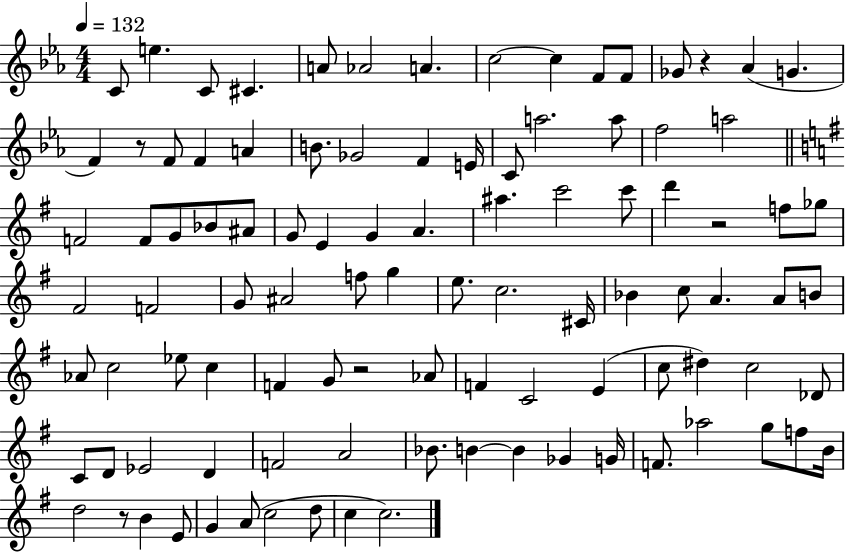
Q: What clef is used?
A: treble